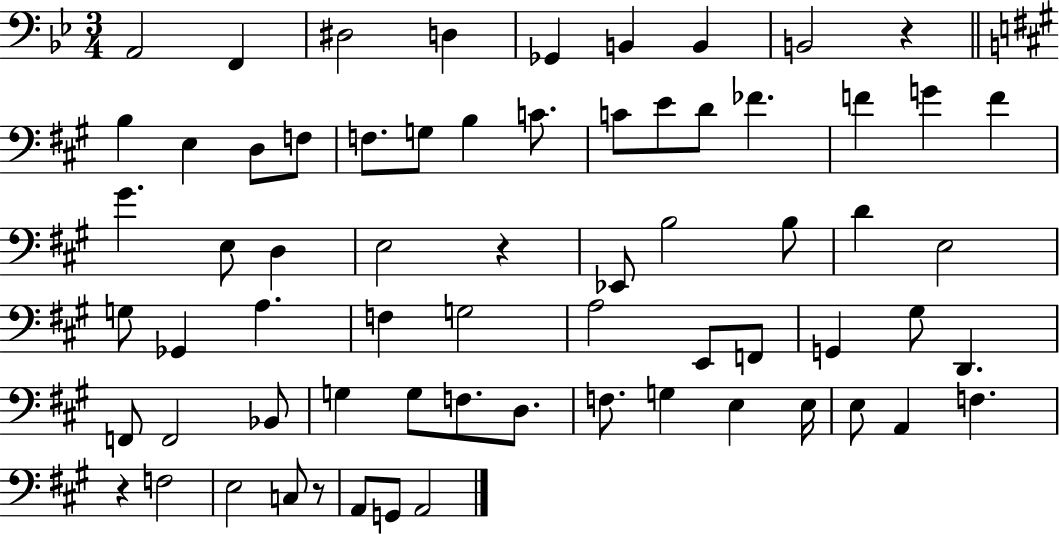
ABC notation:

X:1
T:
M:3/4
L:1/8
K:Bb clef=bass
A,,4 F,,2 | ^D,4 =D,2 | _G,,2 =B,,2 =B,,2 | =B,,4 z2 ||
K:A clef=bass
B,2 E,2 D, =F, | =F,3/2 =G, B,2 =C3/2 | =C E D _F3 | =F2 =G2 =F2 |
G3 E, D,2 | E,4 z2 | _E,, B,4 B, | D2 E,4 |
=G, _G,,2 A,3 | =F,2 =G,4 | A,4 E,, =F,, | =G,,2 ^G, D,,3 |
=F,, =F,,4 _B,, | =G,2 =G, =F,3/2 D,3/2 | =F,3/2 =G,2 E,2 E,/2 | E, A,,2 =F,3 |
z2 =F,4 | E,4 =C, z | A,, =G,, A,,4 |]